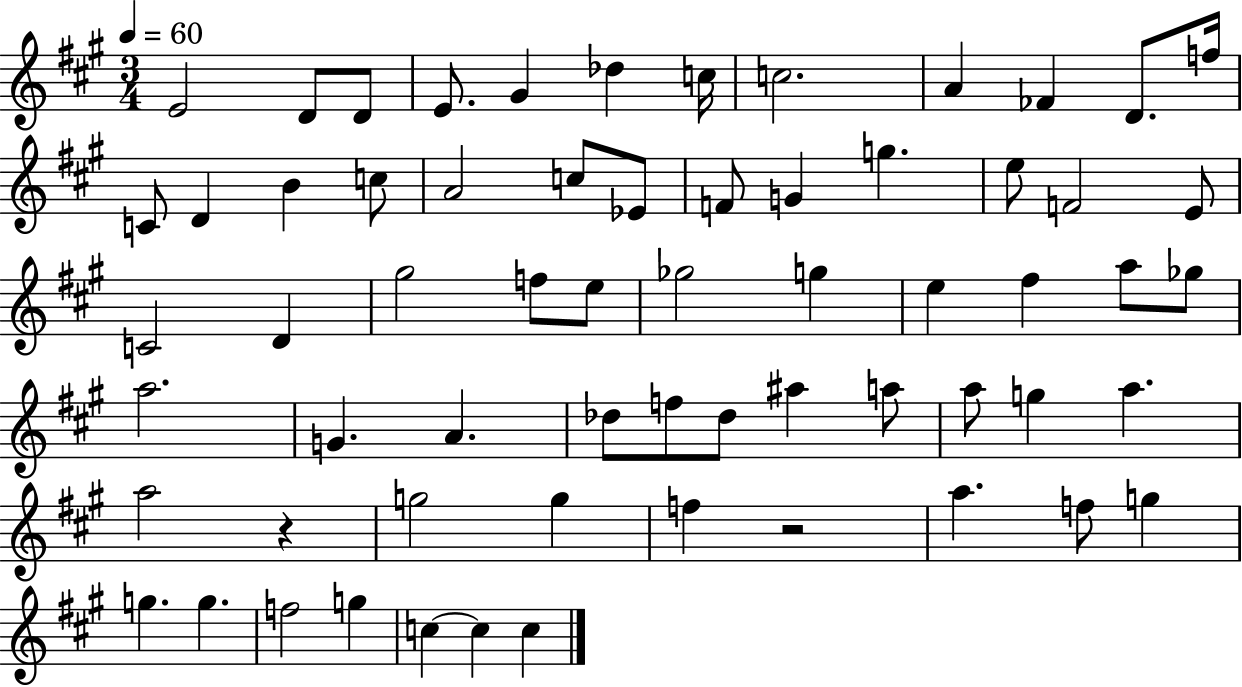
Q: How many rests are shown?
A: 2